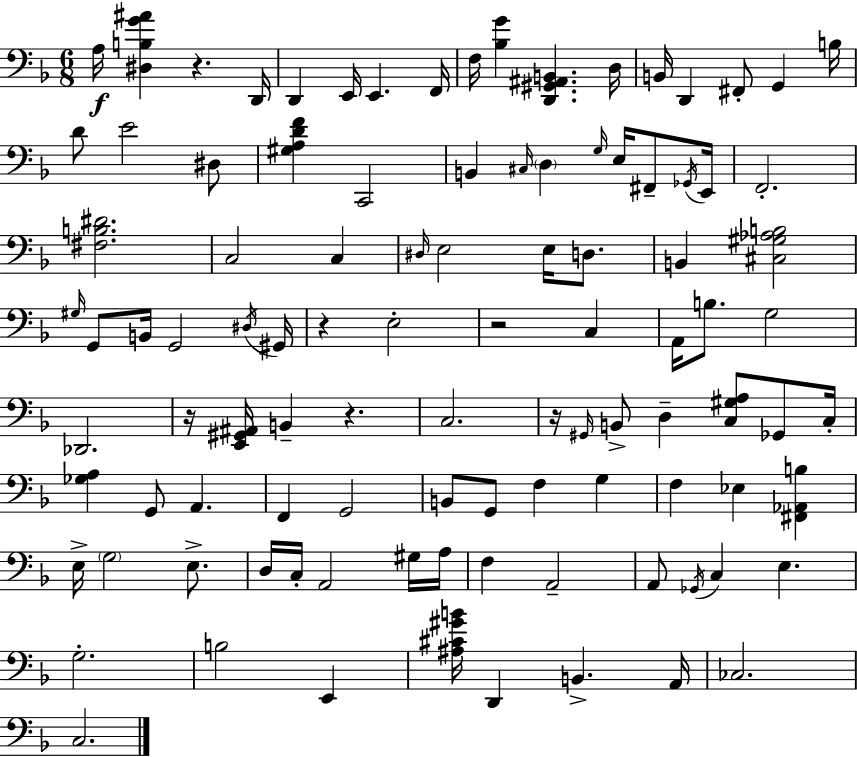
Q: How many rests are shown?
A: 6